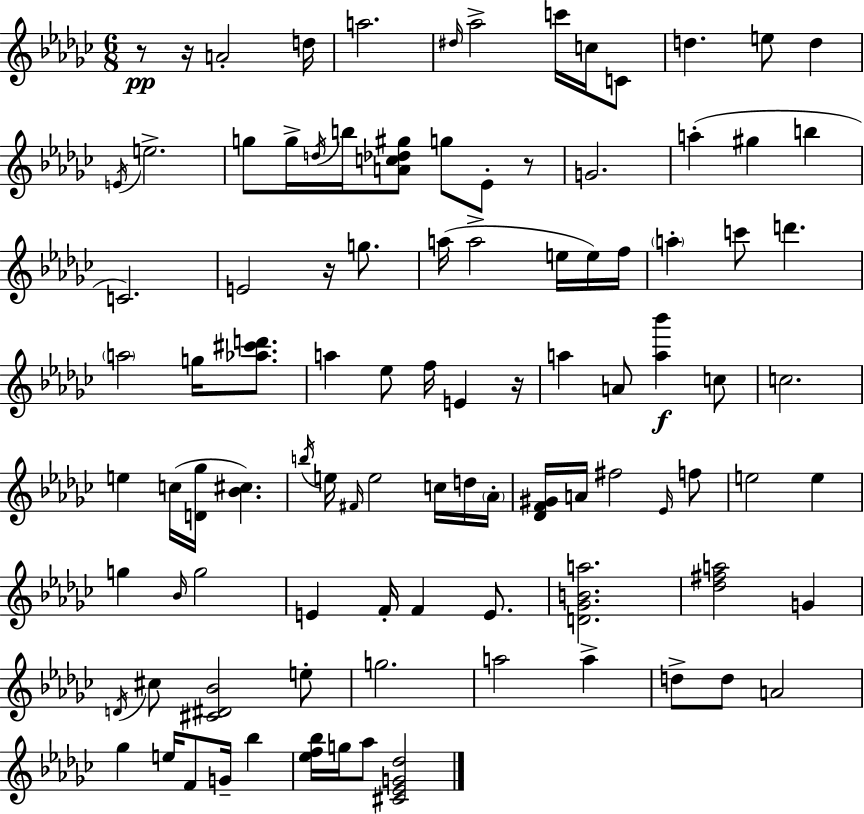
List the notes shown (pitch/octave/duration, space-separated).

R/e R/s A4/h D5/s A5/h. {D#5/s} Ab5/h C6/s C5/s C4/e D5/q. E5/e D5/q {E4/s} E5/h. G5/e G5/s {D5/s} B5/s [A4,C5,Db5,G#5]/e G5/e Eb4/e R/e G4/h. A5/q G#5/q B5/q C4/h. E4/h R/s G5/e. A5/s A5/h E5/s E5/s F5/s A5/q C6/e D6/q. A5/h G5/s [Ab5,C#6,D6]/e. A5/q Eb5/e F5/s E4/q R/s A5/q A4/e [A5,Bb6]/q C5/e C5/h. E5/q C5/s [D4,Gb5]/s [Bb4,C#5]/q. {B5/s} E5/s {F#4/s} E5/h C5/s D5/s Ab4/s [Db4,F4,G#4]/s A4/s F#5/h {Eb4/s} F5/e E5/h E5/q G5/q {Bb4/s} G5/h E4/q F4/s F4/q E4/e. [D4,Gb4,B4,A5]/h. [Db5,F#5,A5]/h G4/q {D4/s} C#5/e [C#4,D#4,Bb4]/h E5/e G5/h. A5/h A5/q D5/e D5/e A4/h Gb5/q E5/s F4/e G4/s Bb5/q [Eb5,F5,Bb5]/s G5/s Ab5/e [C#4,Eb4,G4,Db5]/h